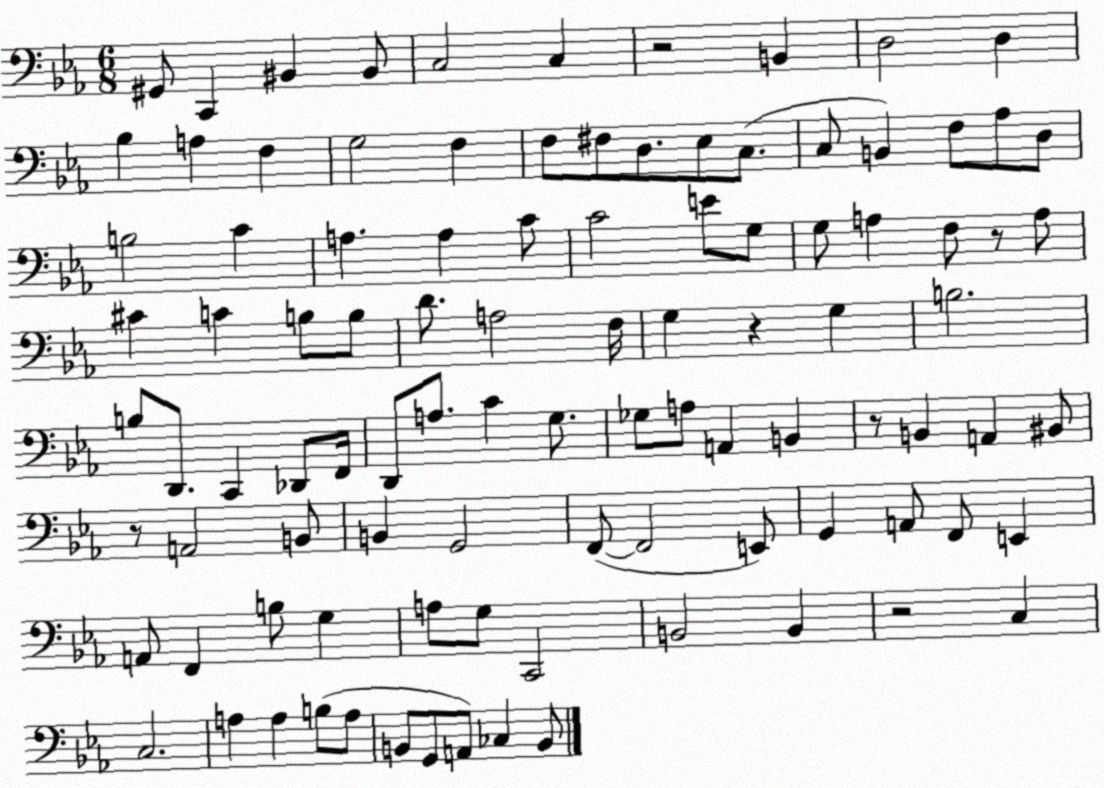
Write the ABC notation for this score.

X:1
T:
M:6/8
L:1/8
K:Eb clef=bass
^G,, C,,2 ^B,,2 ^B,, | C,4 C,2 | z4 =B,,2 | D,4 D,2 |
B,2 =A,2 F,2 | G,4 F,2 | F, ^F, D,3/2 E, (C,3/2 | C, =B,,2) F, A, D, |
=B,4 C2 | =A,3 =A,2 C | C4 =E G, | G, =A,2 F, z =A, |
^C2 =C2 =B, =B, | D3/2 =A,4 F,/2 | G,2 z2 G,2 | =B,6 |
=B, D,,3/2 C,,2 _D,, F,,/2 | D,, =A,3/2 C2 G,3/2 | _G, =A, =A,,2 =B,,2 | z =B,,2 =A,,2 ^B,, |
z =A,,4 =B,, | =B,,2 G,,4 | (F,,- F,,4 =E,,) | G,,2 =A,, F,, =E,,2 |
=A,, F,,2 =B, G,2 | =A, G, C,,4 | =B,,4 =B,,2 | z4 C,2 |
C,6 | =A,2 =A,2 (=B, =A, | =B,, G,, =A,,) _C,2 =B,, |]